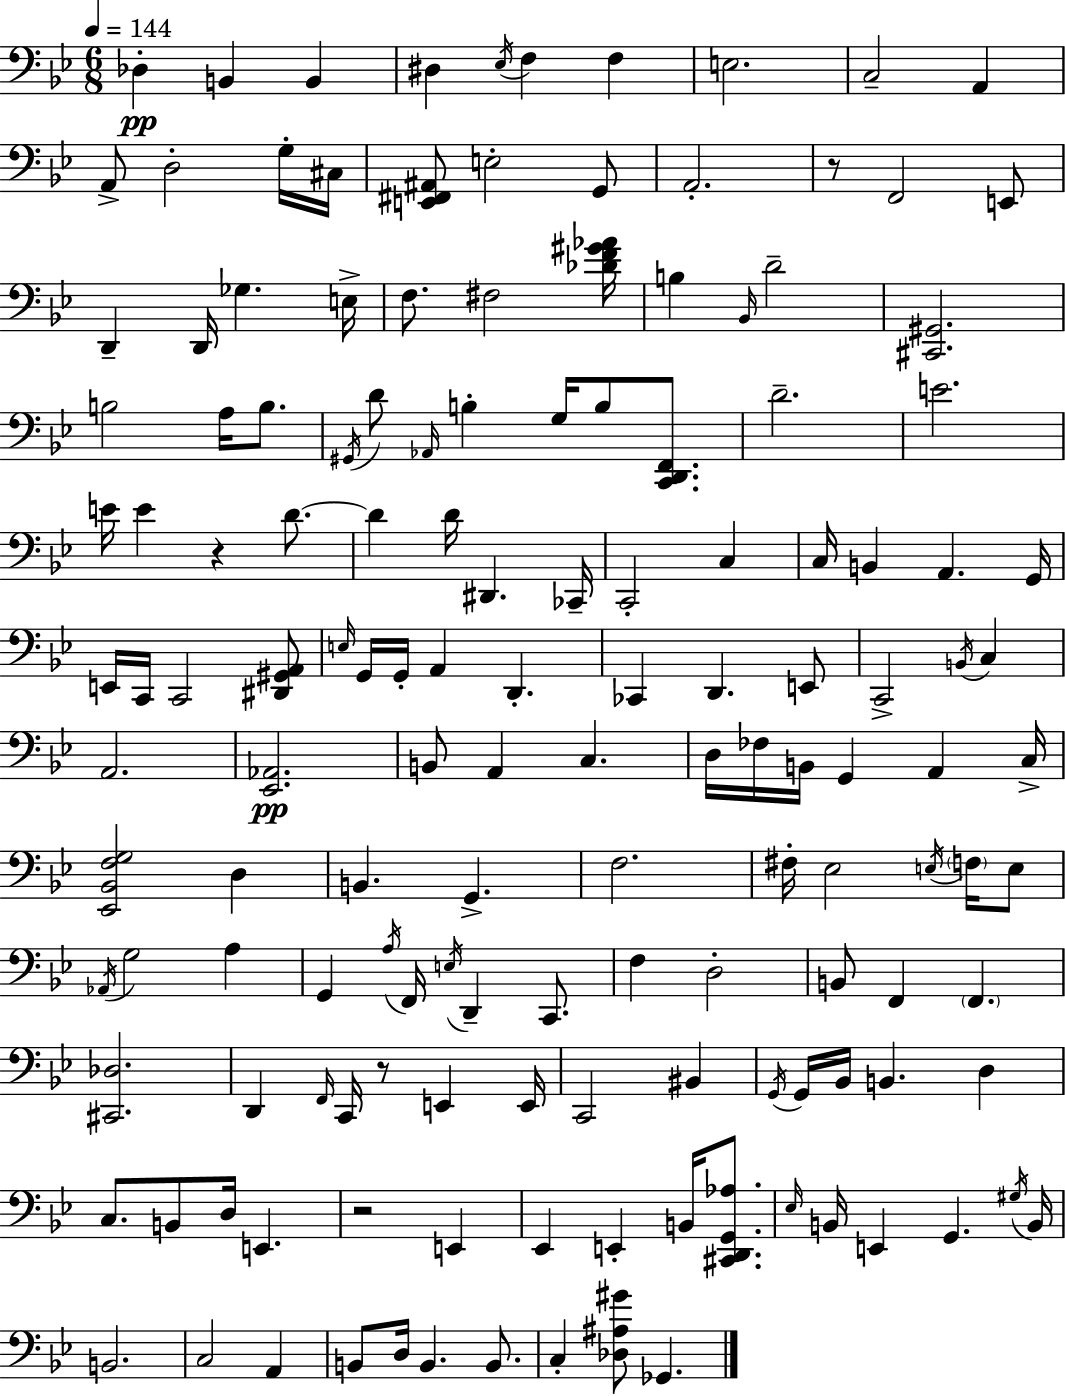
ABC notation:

X:1
T:
M:6/8
L:1/8
Q:1/4=144
K:Bb clef=bass
!pp!._D,2 =B,,2 =B,,2 | ^D,2 {/E,/2} F,2 F,2 | =E,6 | !tenuto!C,4 A,,2 |
!accent!A,, .D,4 .G,/2 ^C,/2 | [=E,,^F,,^A,,] .=E,4 G,, | .A,,6 | z F,,4 =E,, |
!tenuto!D,,2 D,,/2 _G,3 !accent!=E,/2 | F,3/2 ^F,4 [_D=F^G_A]/2 | =B,2 {_B,,/2} !tenuto!D4 | [^C,,^G,,]6 |
=B,4 A,/2 =B,3/2 | {/^G,,/2} D {_A,,/2} .=B,2 =G,/2 =B, [C,,D,,F,,]3/2 | !tenuto!D6 | =E6 |
=E/2 =E2 z2 D3/2- | D2 D/2 ^D,,3 !tenuto!_C,,/2 | .C,,4 C,2 | C,/2 =B,,2 A,,3 G,,/2 |
=E,,/2 C,,/2 C,,4 [^D,,^G,,A,,] | {=E,/2} G,,/2 .G,,/2 A,,2 .D,,3 | _C,,2 D,,3 =E,, | !accent!C,,4 {/=B,,/2} C,2 |
A,,6 | !pp![E,,_A,,]6 | =B,, A,,2 C,3 | D,/2 _F,/2 =B,,/2 G,,2 A,,2 !accent!C,/2 |
[E,,B,,F,G,]4 D,2 | =B,,3 !accent!G,,3 | F,6 | .^F,/2 E,4 {/=E,/2} =F,/2 =E, |
{/_A,,/2} G,4 =A,2 | G,,2 {/A,/2} F,,/2 {/=E,/2} !tenuto!D,,2 C,,3/2 | F,2 .D,4 | =B,, F,,2 F,,3 |
[^C,,_D,]6 | D,,2 {F,,/2} C,,/2 z =E,,2 =E,,/2 | C,,4 ^B,,2 | {/G,,/2} G,,/2 B,,/2 =B,,3 D,2 |
C,3/2 =B,, D,/2 =E,,3 | z4 =E,,2 | E,,2 .=E,,2 =B,,/2 [^C,,D,,G,,_A,]3/2 | {E,/2} =B,,/2 =E,,2 G,,3 {/^G,/2} =B,,/2 |
=B,,6 | C,4 A,,2 | =B,, D,/2 =B,,3 =B,,3/2 | .C,2 [_D,^A,^G] _G,,3 |]